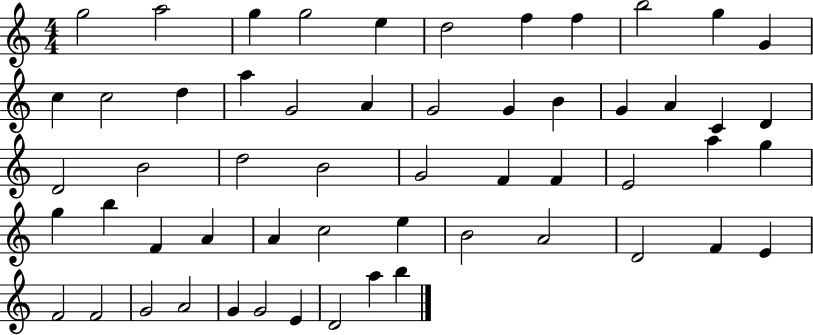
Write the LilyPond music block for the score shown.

{
  \clef treble
  \numericTimeSignature
  \time 4/4
  \key c \major
  g''2 a''2 | g''4 g''2 e''4 | d''2 f''4 f''4 | b''2 g''4 g'4 | \break c''4 c''2 d''4 | a''4 g'2 a'4 | g'2 g'4 b'4 | g'4 a'4 c'4 d'4 | \break d'2 b'2 | d''2 b'2 | g'2 f'4 f'4 | e'2 a''4 g''4 | \break g''4 b''4 f'4 a'4 | a'4 c''2 e''4 | b'2 a'2 | d'2 f'4 e'4 | \break f'2 f'2 | g'2 a'2 | g'4 g'2 e'4 | d'2 a''4 b''4 | \break \bar "|."
}